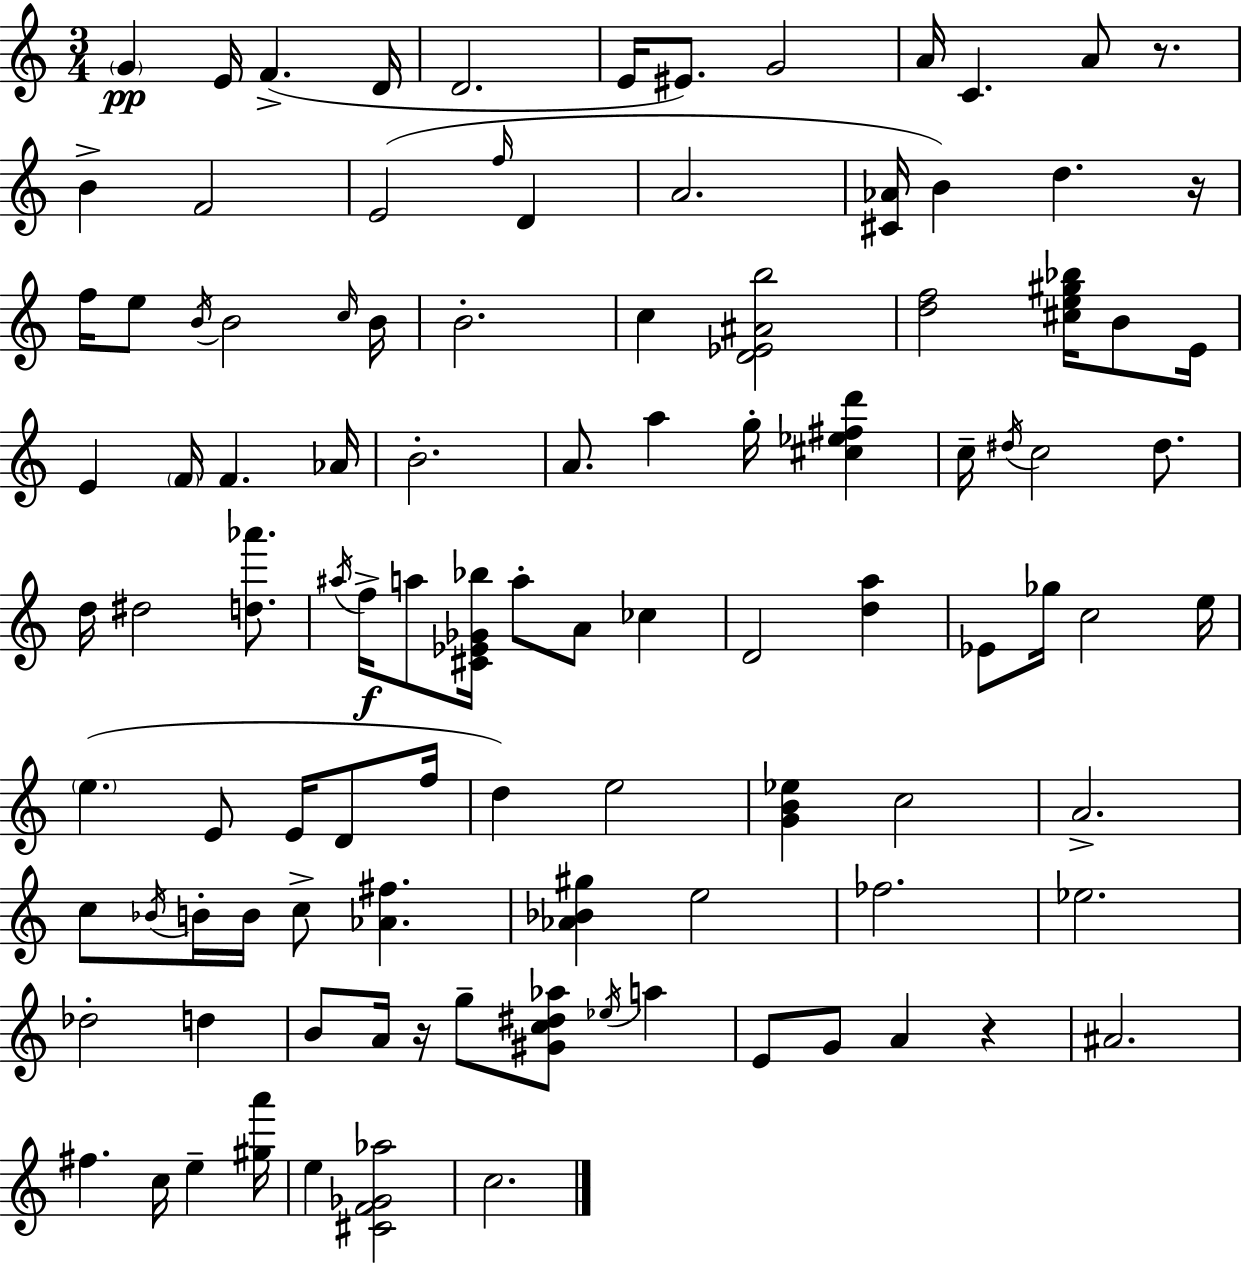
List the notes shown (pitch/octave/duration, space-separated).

G4/q E4/s F4/q. D4/s D4/h. E4/s E#4/e. G4/h A4/s C4/q. A4/e R/e. B4/q F4/h E4/h {F5/s} D4/q A4/h. [C#4,Ab4]/s B4/q D5/q. R/s F5/s E5/e {B4/s} B4/h {C5/s} B4/s B4/h. C5/q [D4,Eb4,A#4,B5]/h [D5,F5]/h [C#5,E5,G#5,Bb5]/s B4/e E4/s E4/q F4/s F4/q. Ab4/s B4/h. A4/e. A5/q G5/s [C#5,Eb5,F#5,D6]/q C5/s {D#5/s} C5/h D#5/e. D5/s D#5/h [D5,Ab6]/e. {A#5/s} F5/s A5/e [C#4,Eb4,Gb4,Bb5]/s A5/e A4/e Cb5/q D4/h [D5,A5]/q Eb4/e Gb5/s C5/h E5/s E5/q. E4/e E4/s D4/e F5/s D5/q E5/h [G4,B4,Eb5]/q C5/h A4/h. C5/e {Bb4/s} B4/s B4/s C5/e [Ab4,F#5]/q. [Ab4,Bb4,G#5]/q E5/h Fb5/h. Eb5/h. Db5/h D5/q B4/e A4/s R/s G5/e [G#4,C5,D#5,Ab5]/e {Eb5/s} A5/q E4/e G4/e A4/q R/q A#4/h. F#5/q. C5/s E5/q [G#5,A6]/s E5/q [C#4,F4,Gb4,Ab5]/h C5/h.